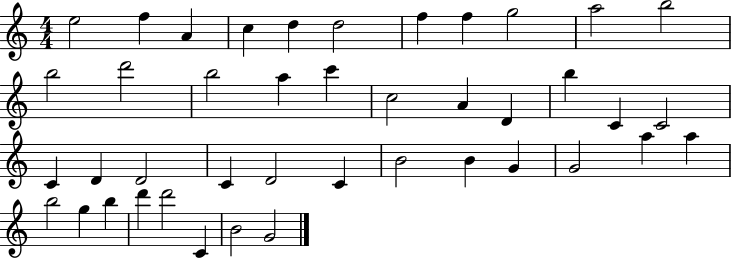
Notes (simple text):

E5/h F5/q A4/q C5/q D5/q D5/h F5/q F5/q G5/h A5/h B5/h B5/h D6/h B5/h A5/q C6/q C5/h A4/q D4/q B5/q C4/q C4/h C4/q D4/q D4/h C4/q D4/h C4/q B4/h B4/q G4/q G4/h A5/q A5/q B5/h G5/q B5/q D6/q D6/h C4/q B4/h G4/h